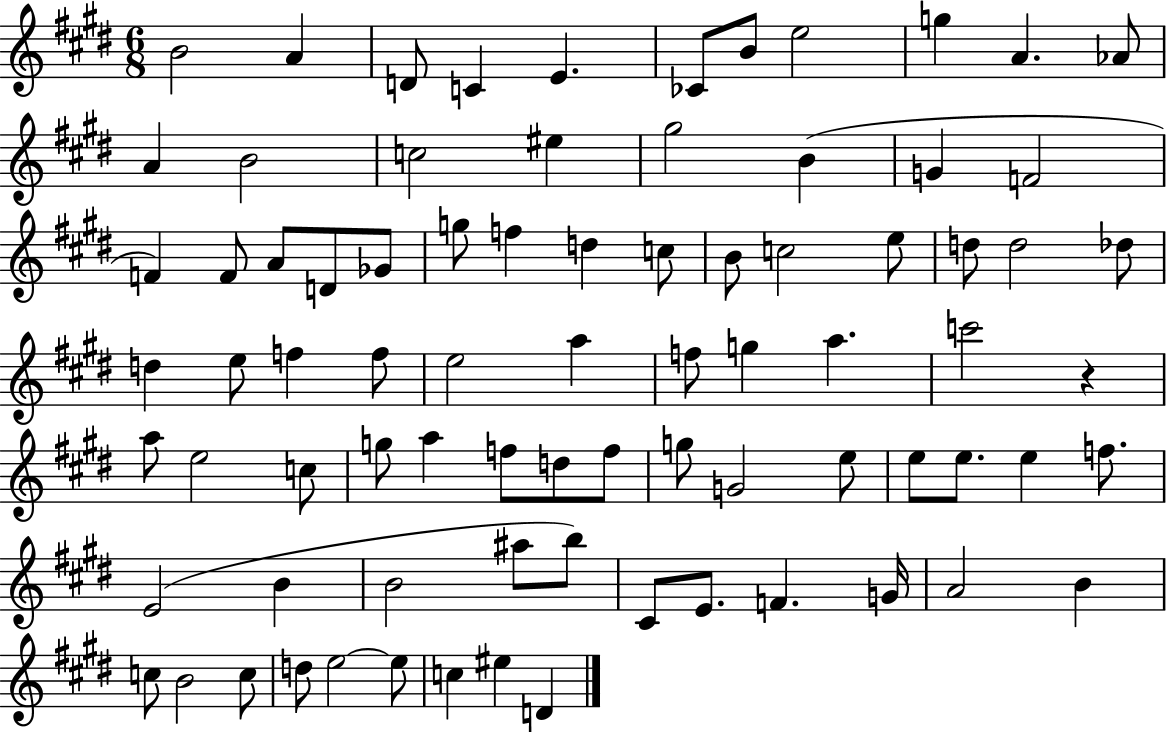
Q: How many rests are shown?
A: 1